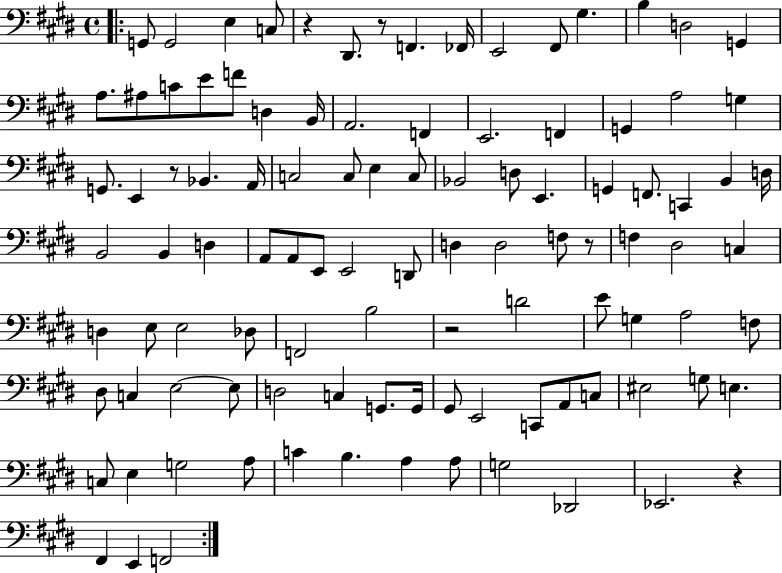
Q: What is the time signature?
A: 4/4